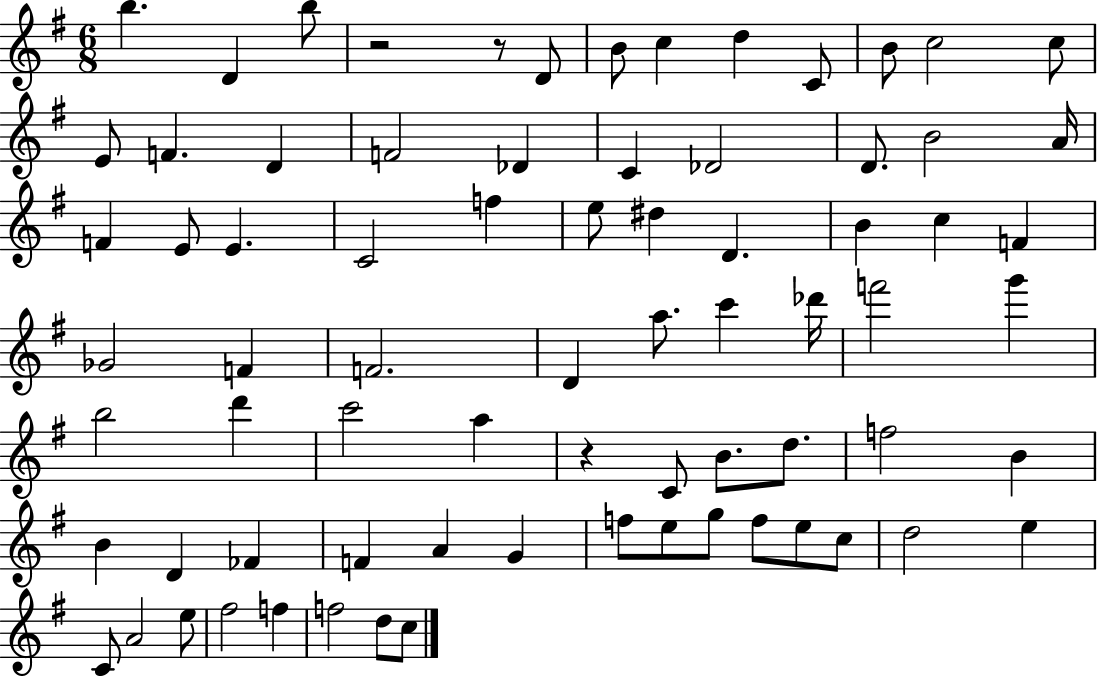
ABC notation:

X:1
T:
M:6/8
L:1/8
K:G
b3 D2 b | z4 z D | B c2 d2 C | B c4 c |
E =F3 D2 | =F4 _D2 | C2 _D4 | D3/2 B4 A/2 |
=F2 E E3 | C4 =f2 | e ^d2 =D3 | B2 c2 =F2 |
_G4 =F2 | =F6 | D2 a3/2 c'2 _d'/2 | =f'4 g'2 |
b4 d'2 | c'4 a2 | z2 C B3/2 d3/2 | =f4 B2 |
B2 D2 _F2 | =F2 A2 G2 | =f e g =f e c | d4 e2 |
C A4 e | f4 =f2 | =f4 d c |]